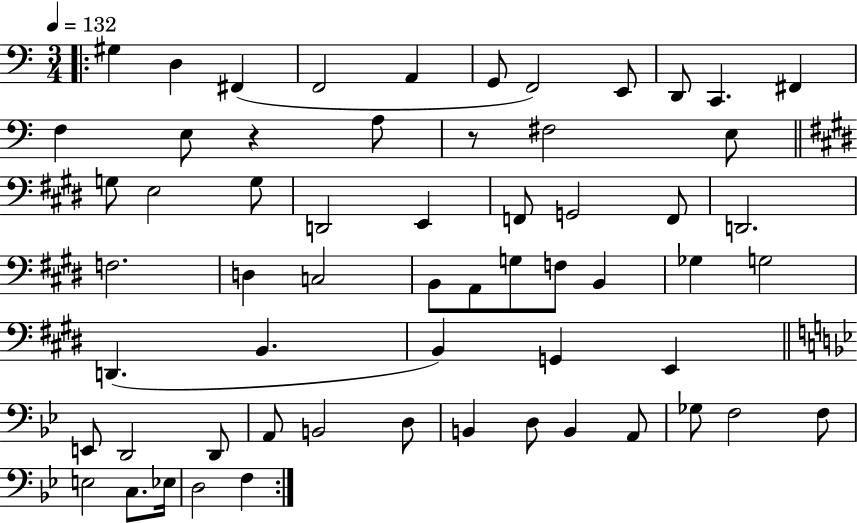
X:1
T:
M:3/4
L:1/8
Q:1/4=132
K:C clef=bass
|: ^G,2 D,2 (^F,,2 | F,,4 A,,2 | G,, F,,4) E,, | D,, C,,3 ^F,,2 |
F,2 E, z2 A, | z ^F,4 E, ||
K:E clef=bass
=G, E,4 =G, | =D,,4 E,,2 | =F,, =G,,4 =F,, | =D,,6 |
=F,6 | =D,2 =C,4 | B,, A,, =G, =F, B,,2 | _G,2 =G,4 |
(=D,,3 B,,3 | B,,2) =G,,2 E,,2 ||
K:Bb clef=bass
=E,, D,,4 D,, | A,, =B,,4 D, | =B,,2 D, =B,,2 A,, | _G, F,4 F, |
=E,4 C,3/2 _E,/2 | D,4 F,2 :|